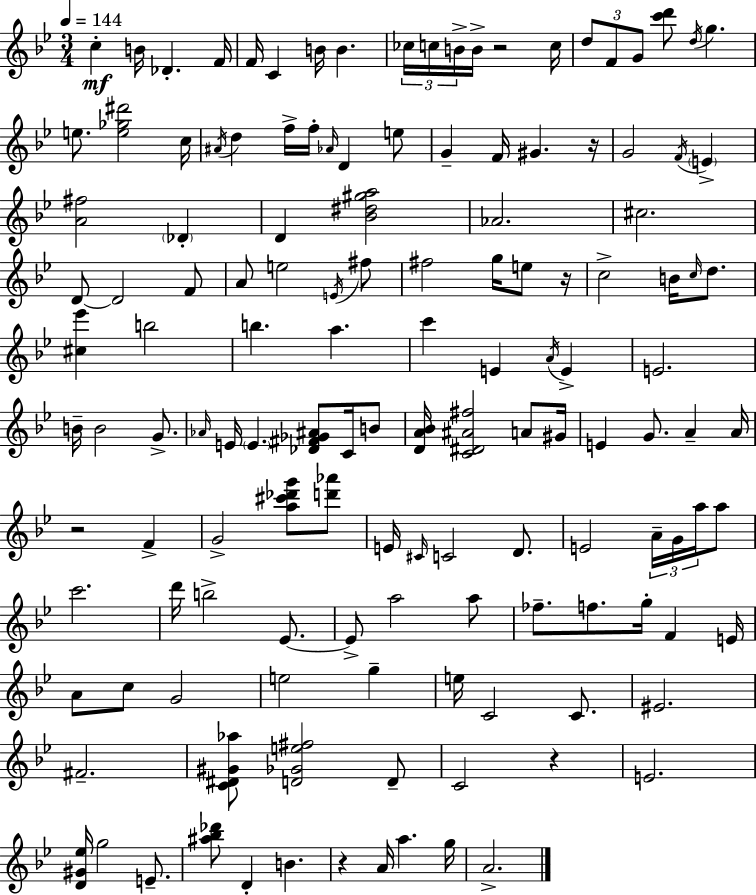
X:1
T:
M:3/4
L:1/8
Q:1/4=144
K:Gm
!mf!.c2 =B/2 ._D3 F/2 | F/2 C2 =B/2 =B3 | (3_c/2 =c/2 !accent!=B/2 !accent!=B/2 z4 =c/2 | (3d F G [c'd'] {/d/2} g3 |
=e3/2 [=e_g^d']4 c/2 | {/^A/2} d2 !accent!f/2 .f/2 {_A/2} D2 =e | !tenuto!G2 F/2 ^G3 z/2 | G4 {/F/2} !accent!=E2 |
[A^f]4 ._D2 | D2 [B^d^ga]4 | _A6 | ^c6 |
D- D4 F | A =e4 {/=E/2} ^f | ^f4 g/2 =e z/2 | !accent!c4 =B/2 {c/2} d3/2 |
[^ce']2 =b4 | =b3 a3 | c'2 =E2 {/A/2} !accent!=E2 | =E6 |
!tenuto!=B/2 =B4 !accent!G3/2 | {_A/2} =E/2 =E3 [_D^F_G^A] C/2 =B | [DAB]/2 [C^D^A^f]4 =A ^G/2 | =E2 G3/2 !tenuto!A2 A/2 |
z4 !accent!F2 | !accent!G4 [a^c'_d'g'] [=d'_a'] | =E/2 {^C/2} =C4 D3/2 | =E4 (3!tenuto!A/2 G/2 a/2 a |
c'6 | d'/2 !accent!=b4 E3/2- | !accent!E a4 a | !tenuto!_f3/2 =f3/2 .g/2 =F2 =E/2 |
A c G4 | =e4 !tenuto!g2 | =e/2 C4 C3/2 | ^E6 |
!tenuto!^F6 | [C^D^G_a] [=D_G=e^f]4 !tenuto!=D | C4 z2 | =E6 |
[D^Ge]/2 =g4 !tenuto!=E3/2 | [^ab_d'] .=D2 =B3 | z2 A/2 a3 g/2 | !accent!A6 |]